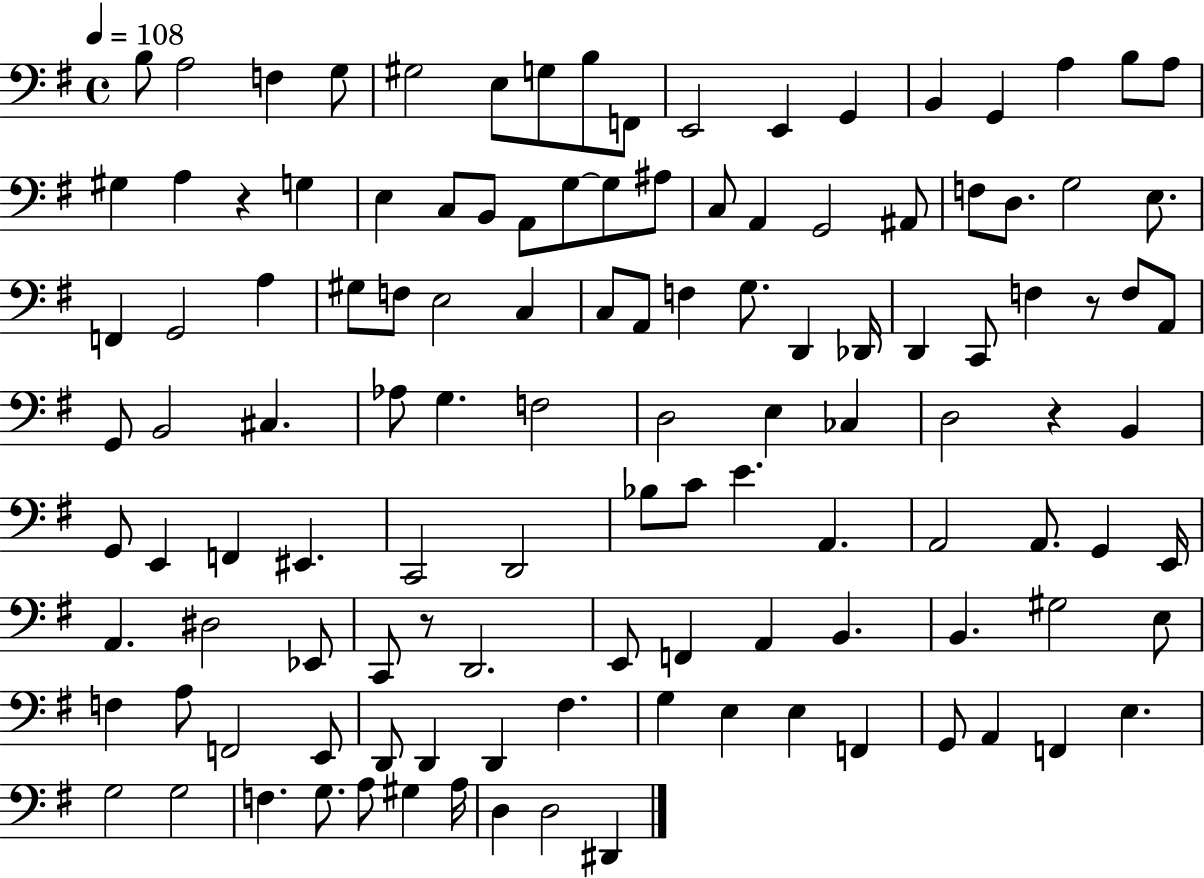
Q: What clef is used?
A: bass